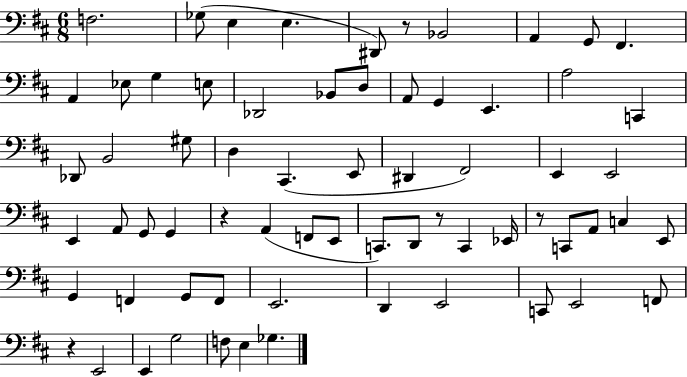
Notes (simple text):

F3/h. Gb3/e E3/q E3/q. D#2/e R/e Bb2/h A2/q G2/e F#2/q. A2/q Eb3/e G3/q E3/e Db2/h Bb2/e D3/e A2/e G2/q E2/q. A3/h C2/q Db2/e B2/h G#3/e D3/q C#2/q. E2/e D#2/q F#2/h E2/q E2/h E2/q A2/e G2/e G2/q R/q A2/q F2/e E2/e C2/e. D2/e R/e C2/q Eb2/s R/e C2/e A2/e C3/q E2/e G2/q F2/q G2/e F2/e E2/h. D2/q E2/h C2/e E2/h F2/e R/q E2/h E2/q G3/h F3/e E3/q Gb3/q.